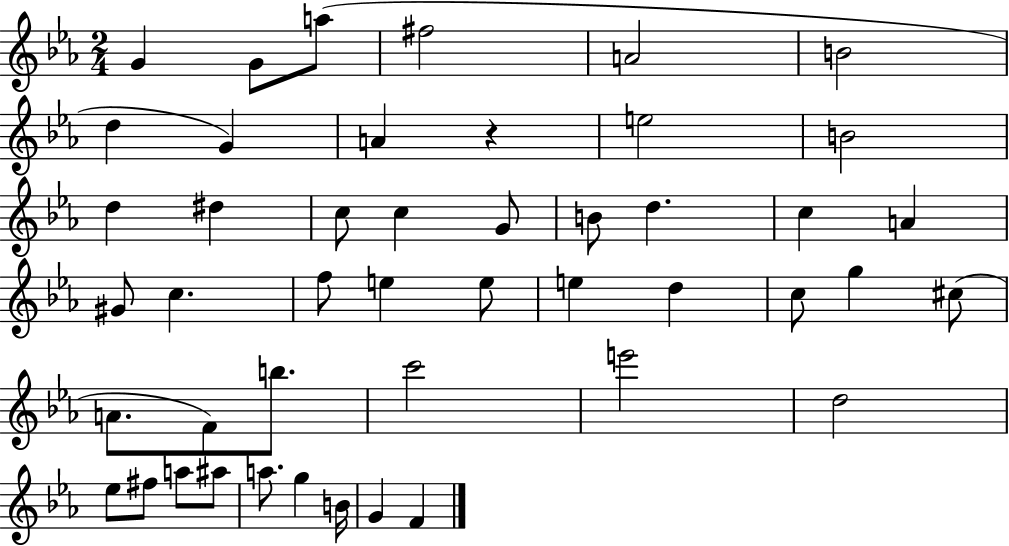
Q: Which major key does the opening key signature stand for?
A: Eb major